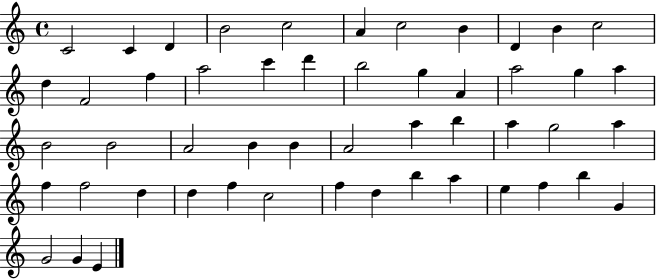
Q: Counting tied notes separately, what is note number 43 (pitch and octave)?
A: B5